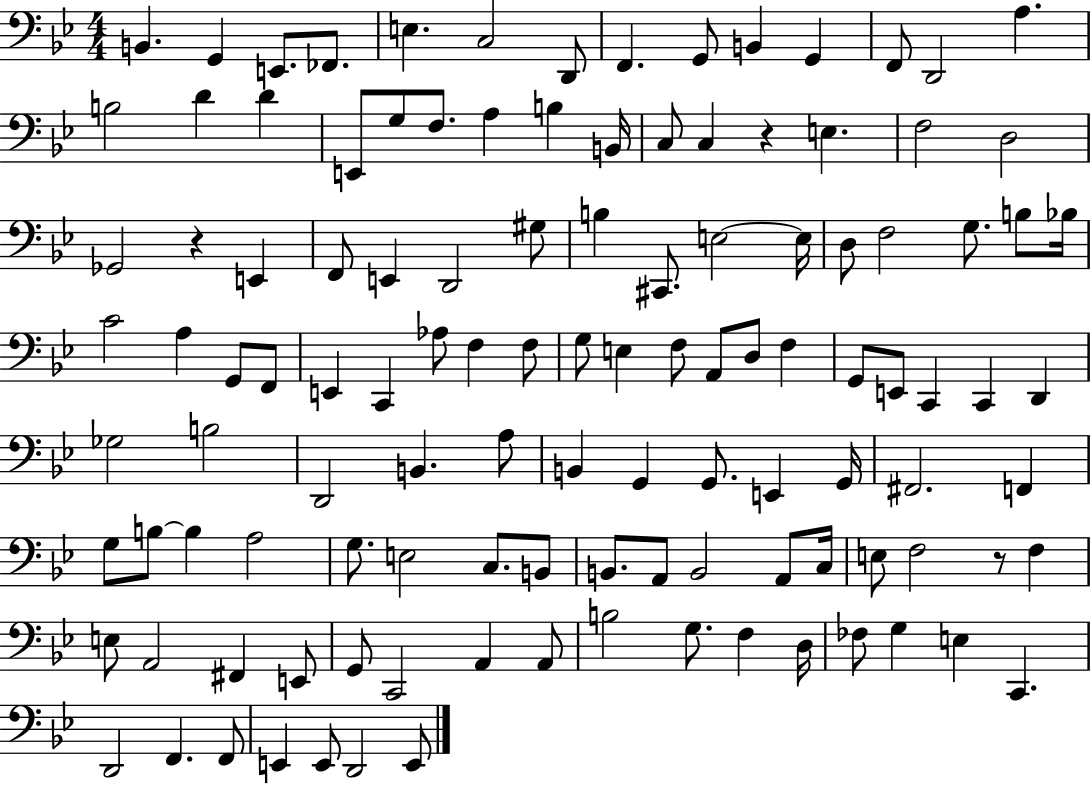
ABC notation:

X:1
T:
M:4/4
L:1/8
K:Bb clef=bass
=B,,3 G,,2 =E,,3/2 _F,,3/2 | =E,3 C,4 D,, | F,,3 G,, =B,,2 G,,2 | F,, D,,4 A,3 |
=B,4 D2 D2 | =E,, G, F,3/2 A,2 =B,2 =B,,/2 | C, C,2 z2 =E,3 | F,4 D,4 |
_G,,4 z2 =E,,2 | F,, =E,,2 D,,4 ^G, | =B,2 ^C,,3/2 =E,4- =E,/2 | D, F,4 G,3/2 =B, _B,/2 |
C4 A,2 G,, F,, | =E,,2 C,,2 _A, F,2 F, | G, =E,2 F, A,, D, F,2 | G,, =E,, C,,2 C,,2 D,,2 |
_G,4 =B,4 | D,,4 =B,,3 A, | =B,,2 G,,2 G,,3/2 =E,,2 G,,/2 | ^F,,6 =F,,2 |
G, =B,- =B,2 A,4 | G,3/2 =E,4 C,3/2 =B,, | =B,,3/2 A,, =B,,4 A,, C,/2 | =E, F,4 z F,2 |
=E, A,,4 ^F,,2 =E,, | G,, C,,4 A,,2 A,, | =B,4 G,3/2 F,2 D,/2 | _F, G,2 =E,2 C,,3 |
D,,4 F,,3 F,, | =E,,2 =E,, D,,4 =E,, |]